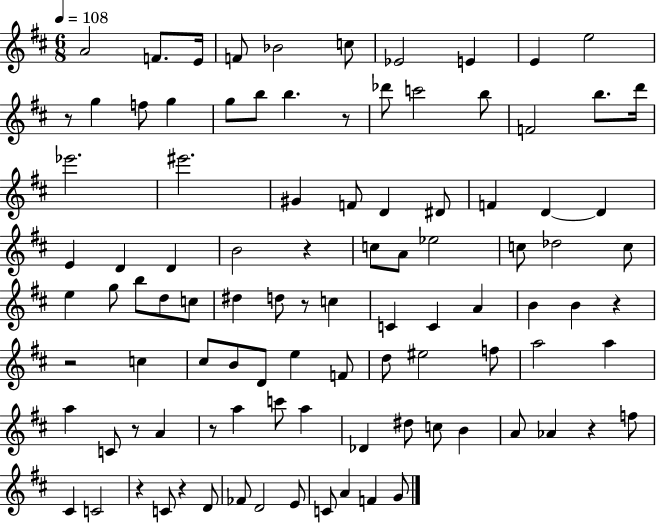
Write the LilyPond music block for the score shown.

{
  \clef treble
  \numericTimeSignature
  \time 6/8
  \key d \major
  \tempo 4 = 108
  a'2 f'8. e'16 | f'8 bes'2 c''8 | ees'2 e'4 | e'4 e''2 | \break r8 g''4 f''8 g''4 | g''8 b''8 b''4. r8 | des'''8 c'''2 b''8 | f'2 b''8. d'''16 | \break ees'''2. | eis'''2. | gis'4 f'8 d'4 dis'8 | f'4 d'4~ d'4 | \break e'4 d'4 d'4 | b'2 r4 | c''8 a'8 ees''2 | c''8 des''2 c''8 | \break e''4 g''8 b''8 d''8 c''8 | dis''4 d''8 r8 c''4 | c'4 c'4 a'4 | b'4 b'4 r4 | \break r2 c''4 | cis''8 b'8 d'8 e''4 f'8 | d''8 eis''2 f''8 | a''2 a''4 | \break a''4 c'8 r8 a'4 | r8 a''4 c'''8 a''4 | des'4 dis''8 c''8 b'4 | a'8 aes'4 r4 f''8 | \break cis'4 c'2 | r4 c'8 r4 d'8 | fes'8 d'2 e'8 | c'8 a'4 f'4 g'8 | \break \bar "|."
}